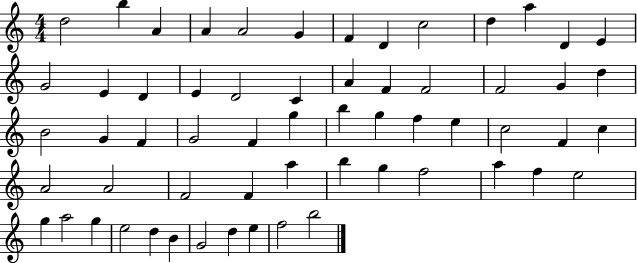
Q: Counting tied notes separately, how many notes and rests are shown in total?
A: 60